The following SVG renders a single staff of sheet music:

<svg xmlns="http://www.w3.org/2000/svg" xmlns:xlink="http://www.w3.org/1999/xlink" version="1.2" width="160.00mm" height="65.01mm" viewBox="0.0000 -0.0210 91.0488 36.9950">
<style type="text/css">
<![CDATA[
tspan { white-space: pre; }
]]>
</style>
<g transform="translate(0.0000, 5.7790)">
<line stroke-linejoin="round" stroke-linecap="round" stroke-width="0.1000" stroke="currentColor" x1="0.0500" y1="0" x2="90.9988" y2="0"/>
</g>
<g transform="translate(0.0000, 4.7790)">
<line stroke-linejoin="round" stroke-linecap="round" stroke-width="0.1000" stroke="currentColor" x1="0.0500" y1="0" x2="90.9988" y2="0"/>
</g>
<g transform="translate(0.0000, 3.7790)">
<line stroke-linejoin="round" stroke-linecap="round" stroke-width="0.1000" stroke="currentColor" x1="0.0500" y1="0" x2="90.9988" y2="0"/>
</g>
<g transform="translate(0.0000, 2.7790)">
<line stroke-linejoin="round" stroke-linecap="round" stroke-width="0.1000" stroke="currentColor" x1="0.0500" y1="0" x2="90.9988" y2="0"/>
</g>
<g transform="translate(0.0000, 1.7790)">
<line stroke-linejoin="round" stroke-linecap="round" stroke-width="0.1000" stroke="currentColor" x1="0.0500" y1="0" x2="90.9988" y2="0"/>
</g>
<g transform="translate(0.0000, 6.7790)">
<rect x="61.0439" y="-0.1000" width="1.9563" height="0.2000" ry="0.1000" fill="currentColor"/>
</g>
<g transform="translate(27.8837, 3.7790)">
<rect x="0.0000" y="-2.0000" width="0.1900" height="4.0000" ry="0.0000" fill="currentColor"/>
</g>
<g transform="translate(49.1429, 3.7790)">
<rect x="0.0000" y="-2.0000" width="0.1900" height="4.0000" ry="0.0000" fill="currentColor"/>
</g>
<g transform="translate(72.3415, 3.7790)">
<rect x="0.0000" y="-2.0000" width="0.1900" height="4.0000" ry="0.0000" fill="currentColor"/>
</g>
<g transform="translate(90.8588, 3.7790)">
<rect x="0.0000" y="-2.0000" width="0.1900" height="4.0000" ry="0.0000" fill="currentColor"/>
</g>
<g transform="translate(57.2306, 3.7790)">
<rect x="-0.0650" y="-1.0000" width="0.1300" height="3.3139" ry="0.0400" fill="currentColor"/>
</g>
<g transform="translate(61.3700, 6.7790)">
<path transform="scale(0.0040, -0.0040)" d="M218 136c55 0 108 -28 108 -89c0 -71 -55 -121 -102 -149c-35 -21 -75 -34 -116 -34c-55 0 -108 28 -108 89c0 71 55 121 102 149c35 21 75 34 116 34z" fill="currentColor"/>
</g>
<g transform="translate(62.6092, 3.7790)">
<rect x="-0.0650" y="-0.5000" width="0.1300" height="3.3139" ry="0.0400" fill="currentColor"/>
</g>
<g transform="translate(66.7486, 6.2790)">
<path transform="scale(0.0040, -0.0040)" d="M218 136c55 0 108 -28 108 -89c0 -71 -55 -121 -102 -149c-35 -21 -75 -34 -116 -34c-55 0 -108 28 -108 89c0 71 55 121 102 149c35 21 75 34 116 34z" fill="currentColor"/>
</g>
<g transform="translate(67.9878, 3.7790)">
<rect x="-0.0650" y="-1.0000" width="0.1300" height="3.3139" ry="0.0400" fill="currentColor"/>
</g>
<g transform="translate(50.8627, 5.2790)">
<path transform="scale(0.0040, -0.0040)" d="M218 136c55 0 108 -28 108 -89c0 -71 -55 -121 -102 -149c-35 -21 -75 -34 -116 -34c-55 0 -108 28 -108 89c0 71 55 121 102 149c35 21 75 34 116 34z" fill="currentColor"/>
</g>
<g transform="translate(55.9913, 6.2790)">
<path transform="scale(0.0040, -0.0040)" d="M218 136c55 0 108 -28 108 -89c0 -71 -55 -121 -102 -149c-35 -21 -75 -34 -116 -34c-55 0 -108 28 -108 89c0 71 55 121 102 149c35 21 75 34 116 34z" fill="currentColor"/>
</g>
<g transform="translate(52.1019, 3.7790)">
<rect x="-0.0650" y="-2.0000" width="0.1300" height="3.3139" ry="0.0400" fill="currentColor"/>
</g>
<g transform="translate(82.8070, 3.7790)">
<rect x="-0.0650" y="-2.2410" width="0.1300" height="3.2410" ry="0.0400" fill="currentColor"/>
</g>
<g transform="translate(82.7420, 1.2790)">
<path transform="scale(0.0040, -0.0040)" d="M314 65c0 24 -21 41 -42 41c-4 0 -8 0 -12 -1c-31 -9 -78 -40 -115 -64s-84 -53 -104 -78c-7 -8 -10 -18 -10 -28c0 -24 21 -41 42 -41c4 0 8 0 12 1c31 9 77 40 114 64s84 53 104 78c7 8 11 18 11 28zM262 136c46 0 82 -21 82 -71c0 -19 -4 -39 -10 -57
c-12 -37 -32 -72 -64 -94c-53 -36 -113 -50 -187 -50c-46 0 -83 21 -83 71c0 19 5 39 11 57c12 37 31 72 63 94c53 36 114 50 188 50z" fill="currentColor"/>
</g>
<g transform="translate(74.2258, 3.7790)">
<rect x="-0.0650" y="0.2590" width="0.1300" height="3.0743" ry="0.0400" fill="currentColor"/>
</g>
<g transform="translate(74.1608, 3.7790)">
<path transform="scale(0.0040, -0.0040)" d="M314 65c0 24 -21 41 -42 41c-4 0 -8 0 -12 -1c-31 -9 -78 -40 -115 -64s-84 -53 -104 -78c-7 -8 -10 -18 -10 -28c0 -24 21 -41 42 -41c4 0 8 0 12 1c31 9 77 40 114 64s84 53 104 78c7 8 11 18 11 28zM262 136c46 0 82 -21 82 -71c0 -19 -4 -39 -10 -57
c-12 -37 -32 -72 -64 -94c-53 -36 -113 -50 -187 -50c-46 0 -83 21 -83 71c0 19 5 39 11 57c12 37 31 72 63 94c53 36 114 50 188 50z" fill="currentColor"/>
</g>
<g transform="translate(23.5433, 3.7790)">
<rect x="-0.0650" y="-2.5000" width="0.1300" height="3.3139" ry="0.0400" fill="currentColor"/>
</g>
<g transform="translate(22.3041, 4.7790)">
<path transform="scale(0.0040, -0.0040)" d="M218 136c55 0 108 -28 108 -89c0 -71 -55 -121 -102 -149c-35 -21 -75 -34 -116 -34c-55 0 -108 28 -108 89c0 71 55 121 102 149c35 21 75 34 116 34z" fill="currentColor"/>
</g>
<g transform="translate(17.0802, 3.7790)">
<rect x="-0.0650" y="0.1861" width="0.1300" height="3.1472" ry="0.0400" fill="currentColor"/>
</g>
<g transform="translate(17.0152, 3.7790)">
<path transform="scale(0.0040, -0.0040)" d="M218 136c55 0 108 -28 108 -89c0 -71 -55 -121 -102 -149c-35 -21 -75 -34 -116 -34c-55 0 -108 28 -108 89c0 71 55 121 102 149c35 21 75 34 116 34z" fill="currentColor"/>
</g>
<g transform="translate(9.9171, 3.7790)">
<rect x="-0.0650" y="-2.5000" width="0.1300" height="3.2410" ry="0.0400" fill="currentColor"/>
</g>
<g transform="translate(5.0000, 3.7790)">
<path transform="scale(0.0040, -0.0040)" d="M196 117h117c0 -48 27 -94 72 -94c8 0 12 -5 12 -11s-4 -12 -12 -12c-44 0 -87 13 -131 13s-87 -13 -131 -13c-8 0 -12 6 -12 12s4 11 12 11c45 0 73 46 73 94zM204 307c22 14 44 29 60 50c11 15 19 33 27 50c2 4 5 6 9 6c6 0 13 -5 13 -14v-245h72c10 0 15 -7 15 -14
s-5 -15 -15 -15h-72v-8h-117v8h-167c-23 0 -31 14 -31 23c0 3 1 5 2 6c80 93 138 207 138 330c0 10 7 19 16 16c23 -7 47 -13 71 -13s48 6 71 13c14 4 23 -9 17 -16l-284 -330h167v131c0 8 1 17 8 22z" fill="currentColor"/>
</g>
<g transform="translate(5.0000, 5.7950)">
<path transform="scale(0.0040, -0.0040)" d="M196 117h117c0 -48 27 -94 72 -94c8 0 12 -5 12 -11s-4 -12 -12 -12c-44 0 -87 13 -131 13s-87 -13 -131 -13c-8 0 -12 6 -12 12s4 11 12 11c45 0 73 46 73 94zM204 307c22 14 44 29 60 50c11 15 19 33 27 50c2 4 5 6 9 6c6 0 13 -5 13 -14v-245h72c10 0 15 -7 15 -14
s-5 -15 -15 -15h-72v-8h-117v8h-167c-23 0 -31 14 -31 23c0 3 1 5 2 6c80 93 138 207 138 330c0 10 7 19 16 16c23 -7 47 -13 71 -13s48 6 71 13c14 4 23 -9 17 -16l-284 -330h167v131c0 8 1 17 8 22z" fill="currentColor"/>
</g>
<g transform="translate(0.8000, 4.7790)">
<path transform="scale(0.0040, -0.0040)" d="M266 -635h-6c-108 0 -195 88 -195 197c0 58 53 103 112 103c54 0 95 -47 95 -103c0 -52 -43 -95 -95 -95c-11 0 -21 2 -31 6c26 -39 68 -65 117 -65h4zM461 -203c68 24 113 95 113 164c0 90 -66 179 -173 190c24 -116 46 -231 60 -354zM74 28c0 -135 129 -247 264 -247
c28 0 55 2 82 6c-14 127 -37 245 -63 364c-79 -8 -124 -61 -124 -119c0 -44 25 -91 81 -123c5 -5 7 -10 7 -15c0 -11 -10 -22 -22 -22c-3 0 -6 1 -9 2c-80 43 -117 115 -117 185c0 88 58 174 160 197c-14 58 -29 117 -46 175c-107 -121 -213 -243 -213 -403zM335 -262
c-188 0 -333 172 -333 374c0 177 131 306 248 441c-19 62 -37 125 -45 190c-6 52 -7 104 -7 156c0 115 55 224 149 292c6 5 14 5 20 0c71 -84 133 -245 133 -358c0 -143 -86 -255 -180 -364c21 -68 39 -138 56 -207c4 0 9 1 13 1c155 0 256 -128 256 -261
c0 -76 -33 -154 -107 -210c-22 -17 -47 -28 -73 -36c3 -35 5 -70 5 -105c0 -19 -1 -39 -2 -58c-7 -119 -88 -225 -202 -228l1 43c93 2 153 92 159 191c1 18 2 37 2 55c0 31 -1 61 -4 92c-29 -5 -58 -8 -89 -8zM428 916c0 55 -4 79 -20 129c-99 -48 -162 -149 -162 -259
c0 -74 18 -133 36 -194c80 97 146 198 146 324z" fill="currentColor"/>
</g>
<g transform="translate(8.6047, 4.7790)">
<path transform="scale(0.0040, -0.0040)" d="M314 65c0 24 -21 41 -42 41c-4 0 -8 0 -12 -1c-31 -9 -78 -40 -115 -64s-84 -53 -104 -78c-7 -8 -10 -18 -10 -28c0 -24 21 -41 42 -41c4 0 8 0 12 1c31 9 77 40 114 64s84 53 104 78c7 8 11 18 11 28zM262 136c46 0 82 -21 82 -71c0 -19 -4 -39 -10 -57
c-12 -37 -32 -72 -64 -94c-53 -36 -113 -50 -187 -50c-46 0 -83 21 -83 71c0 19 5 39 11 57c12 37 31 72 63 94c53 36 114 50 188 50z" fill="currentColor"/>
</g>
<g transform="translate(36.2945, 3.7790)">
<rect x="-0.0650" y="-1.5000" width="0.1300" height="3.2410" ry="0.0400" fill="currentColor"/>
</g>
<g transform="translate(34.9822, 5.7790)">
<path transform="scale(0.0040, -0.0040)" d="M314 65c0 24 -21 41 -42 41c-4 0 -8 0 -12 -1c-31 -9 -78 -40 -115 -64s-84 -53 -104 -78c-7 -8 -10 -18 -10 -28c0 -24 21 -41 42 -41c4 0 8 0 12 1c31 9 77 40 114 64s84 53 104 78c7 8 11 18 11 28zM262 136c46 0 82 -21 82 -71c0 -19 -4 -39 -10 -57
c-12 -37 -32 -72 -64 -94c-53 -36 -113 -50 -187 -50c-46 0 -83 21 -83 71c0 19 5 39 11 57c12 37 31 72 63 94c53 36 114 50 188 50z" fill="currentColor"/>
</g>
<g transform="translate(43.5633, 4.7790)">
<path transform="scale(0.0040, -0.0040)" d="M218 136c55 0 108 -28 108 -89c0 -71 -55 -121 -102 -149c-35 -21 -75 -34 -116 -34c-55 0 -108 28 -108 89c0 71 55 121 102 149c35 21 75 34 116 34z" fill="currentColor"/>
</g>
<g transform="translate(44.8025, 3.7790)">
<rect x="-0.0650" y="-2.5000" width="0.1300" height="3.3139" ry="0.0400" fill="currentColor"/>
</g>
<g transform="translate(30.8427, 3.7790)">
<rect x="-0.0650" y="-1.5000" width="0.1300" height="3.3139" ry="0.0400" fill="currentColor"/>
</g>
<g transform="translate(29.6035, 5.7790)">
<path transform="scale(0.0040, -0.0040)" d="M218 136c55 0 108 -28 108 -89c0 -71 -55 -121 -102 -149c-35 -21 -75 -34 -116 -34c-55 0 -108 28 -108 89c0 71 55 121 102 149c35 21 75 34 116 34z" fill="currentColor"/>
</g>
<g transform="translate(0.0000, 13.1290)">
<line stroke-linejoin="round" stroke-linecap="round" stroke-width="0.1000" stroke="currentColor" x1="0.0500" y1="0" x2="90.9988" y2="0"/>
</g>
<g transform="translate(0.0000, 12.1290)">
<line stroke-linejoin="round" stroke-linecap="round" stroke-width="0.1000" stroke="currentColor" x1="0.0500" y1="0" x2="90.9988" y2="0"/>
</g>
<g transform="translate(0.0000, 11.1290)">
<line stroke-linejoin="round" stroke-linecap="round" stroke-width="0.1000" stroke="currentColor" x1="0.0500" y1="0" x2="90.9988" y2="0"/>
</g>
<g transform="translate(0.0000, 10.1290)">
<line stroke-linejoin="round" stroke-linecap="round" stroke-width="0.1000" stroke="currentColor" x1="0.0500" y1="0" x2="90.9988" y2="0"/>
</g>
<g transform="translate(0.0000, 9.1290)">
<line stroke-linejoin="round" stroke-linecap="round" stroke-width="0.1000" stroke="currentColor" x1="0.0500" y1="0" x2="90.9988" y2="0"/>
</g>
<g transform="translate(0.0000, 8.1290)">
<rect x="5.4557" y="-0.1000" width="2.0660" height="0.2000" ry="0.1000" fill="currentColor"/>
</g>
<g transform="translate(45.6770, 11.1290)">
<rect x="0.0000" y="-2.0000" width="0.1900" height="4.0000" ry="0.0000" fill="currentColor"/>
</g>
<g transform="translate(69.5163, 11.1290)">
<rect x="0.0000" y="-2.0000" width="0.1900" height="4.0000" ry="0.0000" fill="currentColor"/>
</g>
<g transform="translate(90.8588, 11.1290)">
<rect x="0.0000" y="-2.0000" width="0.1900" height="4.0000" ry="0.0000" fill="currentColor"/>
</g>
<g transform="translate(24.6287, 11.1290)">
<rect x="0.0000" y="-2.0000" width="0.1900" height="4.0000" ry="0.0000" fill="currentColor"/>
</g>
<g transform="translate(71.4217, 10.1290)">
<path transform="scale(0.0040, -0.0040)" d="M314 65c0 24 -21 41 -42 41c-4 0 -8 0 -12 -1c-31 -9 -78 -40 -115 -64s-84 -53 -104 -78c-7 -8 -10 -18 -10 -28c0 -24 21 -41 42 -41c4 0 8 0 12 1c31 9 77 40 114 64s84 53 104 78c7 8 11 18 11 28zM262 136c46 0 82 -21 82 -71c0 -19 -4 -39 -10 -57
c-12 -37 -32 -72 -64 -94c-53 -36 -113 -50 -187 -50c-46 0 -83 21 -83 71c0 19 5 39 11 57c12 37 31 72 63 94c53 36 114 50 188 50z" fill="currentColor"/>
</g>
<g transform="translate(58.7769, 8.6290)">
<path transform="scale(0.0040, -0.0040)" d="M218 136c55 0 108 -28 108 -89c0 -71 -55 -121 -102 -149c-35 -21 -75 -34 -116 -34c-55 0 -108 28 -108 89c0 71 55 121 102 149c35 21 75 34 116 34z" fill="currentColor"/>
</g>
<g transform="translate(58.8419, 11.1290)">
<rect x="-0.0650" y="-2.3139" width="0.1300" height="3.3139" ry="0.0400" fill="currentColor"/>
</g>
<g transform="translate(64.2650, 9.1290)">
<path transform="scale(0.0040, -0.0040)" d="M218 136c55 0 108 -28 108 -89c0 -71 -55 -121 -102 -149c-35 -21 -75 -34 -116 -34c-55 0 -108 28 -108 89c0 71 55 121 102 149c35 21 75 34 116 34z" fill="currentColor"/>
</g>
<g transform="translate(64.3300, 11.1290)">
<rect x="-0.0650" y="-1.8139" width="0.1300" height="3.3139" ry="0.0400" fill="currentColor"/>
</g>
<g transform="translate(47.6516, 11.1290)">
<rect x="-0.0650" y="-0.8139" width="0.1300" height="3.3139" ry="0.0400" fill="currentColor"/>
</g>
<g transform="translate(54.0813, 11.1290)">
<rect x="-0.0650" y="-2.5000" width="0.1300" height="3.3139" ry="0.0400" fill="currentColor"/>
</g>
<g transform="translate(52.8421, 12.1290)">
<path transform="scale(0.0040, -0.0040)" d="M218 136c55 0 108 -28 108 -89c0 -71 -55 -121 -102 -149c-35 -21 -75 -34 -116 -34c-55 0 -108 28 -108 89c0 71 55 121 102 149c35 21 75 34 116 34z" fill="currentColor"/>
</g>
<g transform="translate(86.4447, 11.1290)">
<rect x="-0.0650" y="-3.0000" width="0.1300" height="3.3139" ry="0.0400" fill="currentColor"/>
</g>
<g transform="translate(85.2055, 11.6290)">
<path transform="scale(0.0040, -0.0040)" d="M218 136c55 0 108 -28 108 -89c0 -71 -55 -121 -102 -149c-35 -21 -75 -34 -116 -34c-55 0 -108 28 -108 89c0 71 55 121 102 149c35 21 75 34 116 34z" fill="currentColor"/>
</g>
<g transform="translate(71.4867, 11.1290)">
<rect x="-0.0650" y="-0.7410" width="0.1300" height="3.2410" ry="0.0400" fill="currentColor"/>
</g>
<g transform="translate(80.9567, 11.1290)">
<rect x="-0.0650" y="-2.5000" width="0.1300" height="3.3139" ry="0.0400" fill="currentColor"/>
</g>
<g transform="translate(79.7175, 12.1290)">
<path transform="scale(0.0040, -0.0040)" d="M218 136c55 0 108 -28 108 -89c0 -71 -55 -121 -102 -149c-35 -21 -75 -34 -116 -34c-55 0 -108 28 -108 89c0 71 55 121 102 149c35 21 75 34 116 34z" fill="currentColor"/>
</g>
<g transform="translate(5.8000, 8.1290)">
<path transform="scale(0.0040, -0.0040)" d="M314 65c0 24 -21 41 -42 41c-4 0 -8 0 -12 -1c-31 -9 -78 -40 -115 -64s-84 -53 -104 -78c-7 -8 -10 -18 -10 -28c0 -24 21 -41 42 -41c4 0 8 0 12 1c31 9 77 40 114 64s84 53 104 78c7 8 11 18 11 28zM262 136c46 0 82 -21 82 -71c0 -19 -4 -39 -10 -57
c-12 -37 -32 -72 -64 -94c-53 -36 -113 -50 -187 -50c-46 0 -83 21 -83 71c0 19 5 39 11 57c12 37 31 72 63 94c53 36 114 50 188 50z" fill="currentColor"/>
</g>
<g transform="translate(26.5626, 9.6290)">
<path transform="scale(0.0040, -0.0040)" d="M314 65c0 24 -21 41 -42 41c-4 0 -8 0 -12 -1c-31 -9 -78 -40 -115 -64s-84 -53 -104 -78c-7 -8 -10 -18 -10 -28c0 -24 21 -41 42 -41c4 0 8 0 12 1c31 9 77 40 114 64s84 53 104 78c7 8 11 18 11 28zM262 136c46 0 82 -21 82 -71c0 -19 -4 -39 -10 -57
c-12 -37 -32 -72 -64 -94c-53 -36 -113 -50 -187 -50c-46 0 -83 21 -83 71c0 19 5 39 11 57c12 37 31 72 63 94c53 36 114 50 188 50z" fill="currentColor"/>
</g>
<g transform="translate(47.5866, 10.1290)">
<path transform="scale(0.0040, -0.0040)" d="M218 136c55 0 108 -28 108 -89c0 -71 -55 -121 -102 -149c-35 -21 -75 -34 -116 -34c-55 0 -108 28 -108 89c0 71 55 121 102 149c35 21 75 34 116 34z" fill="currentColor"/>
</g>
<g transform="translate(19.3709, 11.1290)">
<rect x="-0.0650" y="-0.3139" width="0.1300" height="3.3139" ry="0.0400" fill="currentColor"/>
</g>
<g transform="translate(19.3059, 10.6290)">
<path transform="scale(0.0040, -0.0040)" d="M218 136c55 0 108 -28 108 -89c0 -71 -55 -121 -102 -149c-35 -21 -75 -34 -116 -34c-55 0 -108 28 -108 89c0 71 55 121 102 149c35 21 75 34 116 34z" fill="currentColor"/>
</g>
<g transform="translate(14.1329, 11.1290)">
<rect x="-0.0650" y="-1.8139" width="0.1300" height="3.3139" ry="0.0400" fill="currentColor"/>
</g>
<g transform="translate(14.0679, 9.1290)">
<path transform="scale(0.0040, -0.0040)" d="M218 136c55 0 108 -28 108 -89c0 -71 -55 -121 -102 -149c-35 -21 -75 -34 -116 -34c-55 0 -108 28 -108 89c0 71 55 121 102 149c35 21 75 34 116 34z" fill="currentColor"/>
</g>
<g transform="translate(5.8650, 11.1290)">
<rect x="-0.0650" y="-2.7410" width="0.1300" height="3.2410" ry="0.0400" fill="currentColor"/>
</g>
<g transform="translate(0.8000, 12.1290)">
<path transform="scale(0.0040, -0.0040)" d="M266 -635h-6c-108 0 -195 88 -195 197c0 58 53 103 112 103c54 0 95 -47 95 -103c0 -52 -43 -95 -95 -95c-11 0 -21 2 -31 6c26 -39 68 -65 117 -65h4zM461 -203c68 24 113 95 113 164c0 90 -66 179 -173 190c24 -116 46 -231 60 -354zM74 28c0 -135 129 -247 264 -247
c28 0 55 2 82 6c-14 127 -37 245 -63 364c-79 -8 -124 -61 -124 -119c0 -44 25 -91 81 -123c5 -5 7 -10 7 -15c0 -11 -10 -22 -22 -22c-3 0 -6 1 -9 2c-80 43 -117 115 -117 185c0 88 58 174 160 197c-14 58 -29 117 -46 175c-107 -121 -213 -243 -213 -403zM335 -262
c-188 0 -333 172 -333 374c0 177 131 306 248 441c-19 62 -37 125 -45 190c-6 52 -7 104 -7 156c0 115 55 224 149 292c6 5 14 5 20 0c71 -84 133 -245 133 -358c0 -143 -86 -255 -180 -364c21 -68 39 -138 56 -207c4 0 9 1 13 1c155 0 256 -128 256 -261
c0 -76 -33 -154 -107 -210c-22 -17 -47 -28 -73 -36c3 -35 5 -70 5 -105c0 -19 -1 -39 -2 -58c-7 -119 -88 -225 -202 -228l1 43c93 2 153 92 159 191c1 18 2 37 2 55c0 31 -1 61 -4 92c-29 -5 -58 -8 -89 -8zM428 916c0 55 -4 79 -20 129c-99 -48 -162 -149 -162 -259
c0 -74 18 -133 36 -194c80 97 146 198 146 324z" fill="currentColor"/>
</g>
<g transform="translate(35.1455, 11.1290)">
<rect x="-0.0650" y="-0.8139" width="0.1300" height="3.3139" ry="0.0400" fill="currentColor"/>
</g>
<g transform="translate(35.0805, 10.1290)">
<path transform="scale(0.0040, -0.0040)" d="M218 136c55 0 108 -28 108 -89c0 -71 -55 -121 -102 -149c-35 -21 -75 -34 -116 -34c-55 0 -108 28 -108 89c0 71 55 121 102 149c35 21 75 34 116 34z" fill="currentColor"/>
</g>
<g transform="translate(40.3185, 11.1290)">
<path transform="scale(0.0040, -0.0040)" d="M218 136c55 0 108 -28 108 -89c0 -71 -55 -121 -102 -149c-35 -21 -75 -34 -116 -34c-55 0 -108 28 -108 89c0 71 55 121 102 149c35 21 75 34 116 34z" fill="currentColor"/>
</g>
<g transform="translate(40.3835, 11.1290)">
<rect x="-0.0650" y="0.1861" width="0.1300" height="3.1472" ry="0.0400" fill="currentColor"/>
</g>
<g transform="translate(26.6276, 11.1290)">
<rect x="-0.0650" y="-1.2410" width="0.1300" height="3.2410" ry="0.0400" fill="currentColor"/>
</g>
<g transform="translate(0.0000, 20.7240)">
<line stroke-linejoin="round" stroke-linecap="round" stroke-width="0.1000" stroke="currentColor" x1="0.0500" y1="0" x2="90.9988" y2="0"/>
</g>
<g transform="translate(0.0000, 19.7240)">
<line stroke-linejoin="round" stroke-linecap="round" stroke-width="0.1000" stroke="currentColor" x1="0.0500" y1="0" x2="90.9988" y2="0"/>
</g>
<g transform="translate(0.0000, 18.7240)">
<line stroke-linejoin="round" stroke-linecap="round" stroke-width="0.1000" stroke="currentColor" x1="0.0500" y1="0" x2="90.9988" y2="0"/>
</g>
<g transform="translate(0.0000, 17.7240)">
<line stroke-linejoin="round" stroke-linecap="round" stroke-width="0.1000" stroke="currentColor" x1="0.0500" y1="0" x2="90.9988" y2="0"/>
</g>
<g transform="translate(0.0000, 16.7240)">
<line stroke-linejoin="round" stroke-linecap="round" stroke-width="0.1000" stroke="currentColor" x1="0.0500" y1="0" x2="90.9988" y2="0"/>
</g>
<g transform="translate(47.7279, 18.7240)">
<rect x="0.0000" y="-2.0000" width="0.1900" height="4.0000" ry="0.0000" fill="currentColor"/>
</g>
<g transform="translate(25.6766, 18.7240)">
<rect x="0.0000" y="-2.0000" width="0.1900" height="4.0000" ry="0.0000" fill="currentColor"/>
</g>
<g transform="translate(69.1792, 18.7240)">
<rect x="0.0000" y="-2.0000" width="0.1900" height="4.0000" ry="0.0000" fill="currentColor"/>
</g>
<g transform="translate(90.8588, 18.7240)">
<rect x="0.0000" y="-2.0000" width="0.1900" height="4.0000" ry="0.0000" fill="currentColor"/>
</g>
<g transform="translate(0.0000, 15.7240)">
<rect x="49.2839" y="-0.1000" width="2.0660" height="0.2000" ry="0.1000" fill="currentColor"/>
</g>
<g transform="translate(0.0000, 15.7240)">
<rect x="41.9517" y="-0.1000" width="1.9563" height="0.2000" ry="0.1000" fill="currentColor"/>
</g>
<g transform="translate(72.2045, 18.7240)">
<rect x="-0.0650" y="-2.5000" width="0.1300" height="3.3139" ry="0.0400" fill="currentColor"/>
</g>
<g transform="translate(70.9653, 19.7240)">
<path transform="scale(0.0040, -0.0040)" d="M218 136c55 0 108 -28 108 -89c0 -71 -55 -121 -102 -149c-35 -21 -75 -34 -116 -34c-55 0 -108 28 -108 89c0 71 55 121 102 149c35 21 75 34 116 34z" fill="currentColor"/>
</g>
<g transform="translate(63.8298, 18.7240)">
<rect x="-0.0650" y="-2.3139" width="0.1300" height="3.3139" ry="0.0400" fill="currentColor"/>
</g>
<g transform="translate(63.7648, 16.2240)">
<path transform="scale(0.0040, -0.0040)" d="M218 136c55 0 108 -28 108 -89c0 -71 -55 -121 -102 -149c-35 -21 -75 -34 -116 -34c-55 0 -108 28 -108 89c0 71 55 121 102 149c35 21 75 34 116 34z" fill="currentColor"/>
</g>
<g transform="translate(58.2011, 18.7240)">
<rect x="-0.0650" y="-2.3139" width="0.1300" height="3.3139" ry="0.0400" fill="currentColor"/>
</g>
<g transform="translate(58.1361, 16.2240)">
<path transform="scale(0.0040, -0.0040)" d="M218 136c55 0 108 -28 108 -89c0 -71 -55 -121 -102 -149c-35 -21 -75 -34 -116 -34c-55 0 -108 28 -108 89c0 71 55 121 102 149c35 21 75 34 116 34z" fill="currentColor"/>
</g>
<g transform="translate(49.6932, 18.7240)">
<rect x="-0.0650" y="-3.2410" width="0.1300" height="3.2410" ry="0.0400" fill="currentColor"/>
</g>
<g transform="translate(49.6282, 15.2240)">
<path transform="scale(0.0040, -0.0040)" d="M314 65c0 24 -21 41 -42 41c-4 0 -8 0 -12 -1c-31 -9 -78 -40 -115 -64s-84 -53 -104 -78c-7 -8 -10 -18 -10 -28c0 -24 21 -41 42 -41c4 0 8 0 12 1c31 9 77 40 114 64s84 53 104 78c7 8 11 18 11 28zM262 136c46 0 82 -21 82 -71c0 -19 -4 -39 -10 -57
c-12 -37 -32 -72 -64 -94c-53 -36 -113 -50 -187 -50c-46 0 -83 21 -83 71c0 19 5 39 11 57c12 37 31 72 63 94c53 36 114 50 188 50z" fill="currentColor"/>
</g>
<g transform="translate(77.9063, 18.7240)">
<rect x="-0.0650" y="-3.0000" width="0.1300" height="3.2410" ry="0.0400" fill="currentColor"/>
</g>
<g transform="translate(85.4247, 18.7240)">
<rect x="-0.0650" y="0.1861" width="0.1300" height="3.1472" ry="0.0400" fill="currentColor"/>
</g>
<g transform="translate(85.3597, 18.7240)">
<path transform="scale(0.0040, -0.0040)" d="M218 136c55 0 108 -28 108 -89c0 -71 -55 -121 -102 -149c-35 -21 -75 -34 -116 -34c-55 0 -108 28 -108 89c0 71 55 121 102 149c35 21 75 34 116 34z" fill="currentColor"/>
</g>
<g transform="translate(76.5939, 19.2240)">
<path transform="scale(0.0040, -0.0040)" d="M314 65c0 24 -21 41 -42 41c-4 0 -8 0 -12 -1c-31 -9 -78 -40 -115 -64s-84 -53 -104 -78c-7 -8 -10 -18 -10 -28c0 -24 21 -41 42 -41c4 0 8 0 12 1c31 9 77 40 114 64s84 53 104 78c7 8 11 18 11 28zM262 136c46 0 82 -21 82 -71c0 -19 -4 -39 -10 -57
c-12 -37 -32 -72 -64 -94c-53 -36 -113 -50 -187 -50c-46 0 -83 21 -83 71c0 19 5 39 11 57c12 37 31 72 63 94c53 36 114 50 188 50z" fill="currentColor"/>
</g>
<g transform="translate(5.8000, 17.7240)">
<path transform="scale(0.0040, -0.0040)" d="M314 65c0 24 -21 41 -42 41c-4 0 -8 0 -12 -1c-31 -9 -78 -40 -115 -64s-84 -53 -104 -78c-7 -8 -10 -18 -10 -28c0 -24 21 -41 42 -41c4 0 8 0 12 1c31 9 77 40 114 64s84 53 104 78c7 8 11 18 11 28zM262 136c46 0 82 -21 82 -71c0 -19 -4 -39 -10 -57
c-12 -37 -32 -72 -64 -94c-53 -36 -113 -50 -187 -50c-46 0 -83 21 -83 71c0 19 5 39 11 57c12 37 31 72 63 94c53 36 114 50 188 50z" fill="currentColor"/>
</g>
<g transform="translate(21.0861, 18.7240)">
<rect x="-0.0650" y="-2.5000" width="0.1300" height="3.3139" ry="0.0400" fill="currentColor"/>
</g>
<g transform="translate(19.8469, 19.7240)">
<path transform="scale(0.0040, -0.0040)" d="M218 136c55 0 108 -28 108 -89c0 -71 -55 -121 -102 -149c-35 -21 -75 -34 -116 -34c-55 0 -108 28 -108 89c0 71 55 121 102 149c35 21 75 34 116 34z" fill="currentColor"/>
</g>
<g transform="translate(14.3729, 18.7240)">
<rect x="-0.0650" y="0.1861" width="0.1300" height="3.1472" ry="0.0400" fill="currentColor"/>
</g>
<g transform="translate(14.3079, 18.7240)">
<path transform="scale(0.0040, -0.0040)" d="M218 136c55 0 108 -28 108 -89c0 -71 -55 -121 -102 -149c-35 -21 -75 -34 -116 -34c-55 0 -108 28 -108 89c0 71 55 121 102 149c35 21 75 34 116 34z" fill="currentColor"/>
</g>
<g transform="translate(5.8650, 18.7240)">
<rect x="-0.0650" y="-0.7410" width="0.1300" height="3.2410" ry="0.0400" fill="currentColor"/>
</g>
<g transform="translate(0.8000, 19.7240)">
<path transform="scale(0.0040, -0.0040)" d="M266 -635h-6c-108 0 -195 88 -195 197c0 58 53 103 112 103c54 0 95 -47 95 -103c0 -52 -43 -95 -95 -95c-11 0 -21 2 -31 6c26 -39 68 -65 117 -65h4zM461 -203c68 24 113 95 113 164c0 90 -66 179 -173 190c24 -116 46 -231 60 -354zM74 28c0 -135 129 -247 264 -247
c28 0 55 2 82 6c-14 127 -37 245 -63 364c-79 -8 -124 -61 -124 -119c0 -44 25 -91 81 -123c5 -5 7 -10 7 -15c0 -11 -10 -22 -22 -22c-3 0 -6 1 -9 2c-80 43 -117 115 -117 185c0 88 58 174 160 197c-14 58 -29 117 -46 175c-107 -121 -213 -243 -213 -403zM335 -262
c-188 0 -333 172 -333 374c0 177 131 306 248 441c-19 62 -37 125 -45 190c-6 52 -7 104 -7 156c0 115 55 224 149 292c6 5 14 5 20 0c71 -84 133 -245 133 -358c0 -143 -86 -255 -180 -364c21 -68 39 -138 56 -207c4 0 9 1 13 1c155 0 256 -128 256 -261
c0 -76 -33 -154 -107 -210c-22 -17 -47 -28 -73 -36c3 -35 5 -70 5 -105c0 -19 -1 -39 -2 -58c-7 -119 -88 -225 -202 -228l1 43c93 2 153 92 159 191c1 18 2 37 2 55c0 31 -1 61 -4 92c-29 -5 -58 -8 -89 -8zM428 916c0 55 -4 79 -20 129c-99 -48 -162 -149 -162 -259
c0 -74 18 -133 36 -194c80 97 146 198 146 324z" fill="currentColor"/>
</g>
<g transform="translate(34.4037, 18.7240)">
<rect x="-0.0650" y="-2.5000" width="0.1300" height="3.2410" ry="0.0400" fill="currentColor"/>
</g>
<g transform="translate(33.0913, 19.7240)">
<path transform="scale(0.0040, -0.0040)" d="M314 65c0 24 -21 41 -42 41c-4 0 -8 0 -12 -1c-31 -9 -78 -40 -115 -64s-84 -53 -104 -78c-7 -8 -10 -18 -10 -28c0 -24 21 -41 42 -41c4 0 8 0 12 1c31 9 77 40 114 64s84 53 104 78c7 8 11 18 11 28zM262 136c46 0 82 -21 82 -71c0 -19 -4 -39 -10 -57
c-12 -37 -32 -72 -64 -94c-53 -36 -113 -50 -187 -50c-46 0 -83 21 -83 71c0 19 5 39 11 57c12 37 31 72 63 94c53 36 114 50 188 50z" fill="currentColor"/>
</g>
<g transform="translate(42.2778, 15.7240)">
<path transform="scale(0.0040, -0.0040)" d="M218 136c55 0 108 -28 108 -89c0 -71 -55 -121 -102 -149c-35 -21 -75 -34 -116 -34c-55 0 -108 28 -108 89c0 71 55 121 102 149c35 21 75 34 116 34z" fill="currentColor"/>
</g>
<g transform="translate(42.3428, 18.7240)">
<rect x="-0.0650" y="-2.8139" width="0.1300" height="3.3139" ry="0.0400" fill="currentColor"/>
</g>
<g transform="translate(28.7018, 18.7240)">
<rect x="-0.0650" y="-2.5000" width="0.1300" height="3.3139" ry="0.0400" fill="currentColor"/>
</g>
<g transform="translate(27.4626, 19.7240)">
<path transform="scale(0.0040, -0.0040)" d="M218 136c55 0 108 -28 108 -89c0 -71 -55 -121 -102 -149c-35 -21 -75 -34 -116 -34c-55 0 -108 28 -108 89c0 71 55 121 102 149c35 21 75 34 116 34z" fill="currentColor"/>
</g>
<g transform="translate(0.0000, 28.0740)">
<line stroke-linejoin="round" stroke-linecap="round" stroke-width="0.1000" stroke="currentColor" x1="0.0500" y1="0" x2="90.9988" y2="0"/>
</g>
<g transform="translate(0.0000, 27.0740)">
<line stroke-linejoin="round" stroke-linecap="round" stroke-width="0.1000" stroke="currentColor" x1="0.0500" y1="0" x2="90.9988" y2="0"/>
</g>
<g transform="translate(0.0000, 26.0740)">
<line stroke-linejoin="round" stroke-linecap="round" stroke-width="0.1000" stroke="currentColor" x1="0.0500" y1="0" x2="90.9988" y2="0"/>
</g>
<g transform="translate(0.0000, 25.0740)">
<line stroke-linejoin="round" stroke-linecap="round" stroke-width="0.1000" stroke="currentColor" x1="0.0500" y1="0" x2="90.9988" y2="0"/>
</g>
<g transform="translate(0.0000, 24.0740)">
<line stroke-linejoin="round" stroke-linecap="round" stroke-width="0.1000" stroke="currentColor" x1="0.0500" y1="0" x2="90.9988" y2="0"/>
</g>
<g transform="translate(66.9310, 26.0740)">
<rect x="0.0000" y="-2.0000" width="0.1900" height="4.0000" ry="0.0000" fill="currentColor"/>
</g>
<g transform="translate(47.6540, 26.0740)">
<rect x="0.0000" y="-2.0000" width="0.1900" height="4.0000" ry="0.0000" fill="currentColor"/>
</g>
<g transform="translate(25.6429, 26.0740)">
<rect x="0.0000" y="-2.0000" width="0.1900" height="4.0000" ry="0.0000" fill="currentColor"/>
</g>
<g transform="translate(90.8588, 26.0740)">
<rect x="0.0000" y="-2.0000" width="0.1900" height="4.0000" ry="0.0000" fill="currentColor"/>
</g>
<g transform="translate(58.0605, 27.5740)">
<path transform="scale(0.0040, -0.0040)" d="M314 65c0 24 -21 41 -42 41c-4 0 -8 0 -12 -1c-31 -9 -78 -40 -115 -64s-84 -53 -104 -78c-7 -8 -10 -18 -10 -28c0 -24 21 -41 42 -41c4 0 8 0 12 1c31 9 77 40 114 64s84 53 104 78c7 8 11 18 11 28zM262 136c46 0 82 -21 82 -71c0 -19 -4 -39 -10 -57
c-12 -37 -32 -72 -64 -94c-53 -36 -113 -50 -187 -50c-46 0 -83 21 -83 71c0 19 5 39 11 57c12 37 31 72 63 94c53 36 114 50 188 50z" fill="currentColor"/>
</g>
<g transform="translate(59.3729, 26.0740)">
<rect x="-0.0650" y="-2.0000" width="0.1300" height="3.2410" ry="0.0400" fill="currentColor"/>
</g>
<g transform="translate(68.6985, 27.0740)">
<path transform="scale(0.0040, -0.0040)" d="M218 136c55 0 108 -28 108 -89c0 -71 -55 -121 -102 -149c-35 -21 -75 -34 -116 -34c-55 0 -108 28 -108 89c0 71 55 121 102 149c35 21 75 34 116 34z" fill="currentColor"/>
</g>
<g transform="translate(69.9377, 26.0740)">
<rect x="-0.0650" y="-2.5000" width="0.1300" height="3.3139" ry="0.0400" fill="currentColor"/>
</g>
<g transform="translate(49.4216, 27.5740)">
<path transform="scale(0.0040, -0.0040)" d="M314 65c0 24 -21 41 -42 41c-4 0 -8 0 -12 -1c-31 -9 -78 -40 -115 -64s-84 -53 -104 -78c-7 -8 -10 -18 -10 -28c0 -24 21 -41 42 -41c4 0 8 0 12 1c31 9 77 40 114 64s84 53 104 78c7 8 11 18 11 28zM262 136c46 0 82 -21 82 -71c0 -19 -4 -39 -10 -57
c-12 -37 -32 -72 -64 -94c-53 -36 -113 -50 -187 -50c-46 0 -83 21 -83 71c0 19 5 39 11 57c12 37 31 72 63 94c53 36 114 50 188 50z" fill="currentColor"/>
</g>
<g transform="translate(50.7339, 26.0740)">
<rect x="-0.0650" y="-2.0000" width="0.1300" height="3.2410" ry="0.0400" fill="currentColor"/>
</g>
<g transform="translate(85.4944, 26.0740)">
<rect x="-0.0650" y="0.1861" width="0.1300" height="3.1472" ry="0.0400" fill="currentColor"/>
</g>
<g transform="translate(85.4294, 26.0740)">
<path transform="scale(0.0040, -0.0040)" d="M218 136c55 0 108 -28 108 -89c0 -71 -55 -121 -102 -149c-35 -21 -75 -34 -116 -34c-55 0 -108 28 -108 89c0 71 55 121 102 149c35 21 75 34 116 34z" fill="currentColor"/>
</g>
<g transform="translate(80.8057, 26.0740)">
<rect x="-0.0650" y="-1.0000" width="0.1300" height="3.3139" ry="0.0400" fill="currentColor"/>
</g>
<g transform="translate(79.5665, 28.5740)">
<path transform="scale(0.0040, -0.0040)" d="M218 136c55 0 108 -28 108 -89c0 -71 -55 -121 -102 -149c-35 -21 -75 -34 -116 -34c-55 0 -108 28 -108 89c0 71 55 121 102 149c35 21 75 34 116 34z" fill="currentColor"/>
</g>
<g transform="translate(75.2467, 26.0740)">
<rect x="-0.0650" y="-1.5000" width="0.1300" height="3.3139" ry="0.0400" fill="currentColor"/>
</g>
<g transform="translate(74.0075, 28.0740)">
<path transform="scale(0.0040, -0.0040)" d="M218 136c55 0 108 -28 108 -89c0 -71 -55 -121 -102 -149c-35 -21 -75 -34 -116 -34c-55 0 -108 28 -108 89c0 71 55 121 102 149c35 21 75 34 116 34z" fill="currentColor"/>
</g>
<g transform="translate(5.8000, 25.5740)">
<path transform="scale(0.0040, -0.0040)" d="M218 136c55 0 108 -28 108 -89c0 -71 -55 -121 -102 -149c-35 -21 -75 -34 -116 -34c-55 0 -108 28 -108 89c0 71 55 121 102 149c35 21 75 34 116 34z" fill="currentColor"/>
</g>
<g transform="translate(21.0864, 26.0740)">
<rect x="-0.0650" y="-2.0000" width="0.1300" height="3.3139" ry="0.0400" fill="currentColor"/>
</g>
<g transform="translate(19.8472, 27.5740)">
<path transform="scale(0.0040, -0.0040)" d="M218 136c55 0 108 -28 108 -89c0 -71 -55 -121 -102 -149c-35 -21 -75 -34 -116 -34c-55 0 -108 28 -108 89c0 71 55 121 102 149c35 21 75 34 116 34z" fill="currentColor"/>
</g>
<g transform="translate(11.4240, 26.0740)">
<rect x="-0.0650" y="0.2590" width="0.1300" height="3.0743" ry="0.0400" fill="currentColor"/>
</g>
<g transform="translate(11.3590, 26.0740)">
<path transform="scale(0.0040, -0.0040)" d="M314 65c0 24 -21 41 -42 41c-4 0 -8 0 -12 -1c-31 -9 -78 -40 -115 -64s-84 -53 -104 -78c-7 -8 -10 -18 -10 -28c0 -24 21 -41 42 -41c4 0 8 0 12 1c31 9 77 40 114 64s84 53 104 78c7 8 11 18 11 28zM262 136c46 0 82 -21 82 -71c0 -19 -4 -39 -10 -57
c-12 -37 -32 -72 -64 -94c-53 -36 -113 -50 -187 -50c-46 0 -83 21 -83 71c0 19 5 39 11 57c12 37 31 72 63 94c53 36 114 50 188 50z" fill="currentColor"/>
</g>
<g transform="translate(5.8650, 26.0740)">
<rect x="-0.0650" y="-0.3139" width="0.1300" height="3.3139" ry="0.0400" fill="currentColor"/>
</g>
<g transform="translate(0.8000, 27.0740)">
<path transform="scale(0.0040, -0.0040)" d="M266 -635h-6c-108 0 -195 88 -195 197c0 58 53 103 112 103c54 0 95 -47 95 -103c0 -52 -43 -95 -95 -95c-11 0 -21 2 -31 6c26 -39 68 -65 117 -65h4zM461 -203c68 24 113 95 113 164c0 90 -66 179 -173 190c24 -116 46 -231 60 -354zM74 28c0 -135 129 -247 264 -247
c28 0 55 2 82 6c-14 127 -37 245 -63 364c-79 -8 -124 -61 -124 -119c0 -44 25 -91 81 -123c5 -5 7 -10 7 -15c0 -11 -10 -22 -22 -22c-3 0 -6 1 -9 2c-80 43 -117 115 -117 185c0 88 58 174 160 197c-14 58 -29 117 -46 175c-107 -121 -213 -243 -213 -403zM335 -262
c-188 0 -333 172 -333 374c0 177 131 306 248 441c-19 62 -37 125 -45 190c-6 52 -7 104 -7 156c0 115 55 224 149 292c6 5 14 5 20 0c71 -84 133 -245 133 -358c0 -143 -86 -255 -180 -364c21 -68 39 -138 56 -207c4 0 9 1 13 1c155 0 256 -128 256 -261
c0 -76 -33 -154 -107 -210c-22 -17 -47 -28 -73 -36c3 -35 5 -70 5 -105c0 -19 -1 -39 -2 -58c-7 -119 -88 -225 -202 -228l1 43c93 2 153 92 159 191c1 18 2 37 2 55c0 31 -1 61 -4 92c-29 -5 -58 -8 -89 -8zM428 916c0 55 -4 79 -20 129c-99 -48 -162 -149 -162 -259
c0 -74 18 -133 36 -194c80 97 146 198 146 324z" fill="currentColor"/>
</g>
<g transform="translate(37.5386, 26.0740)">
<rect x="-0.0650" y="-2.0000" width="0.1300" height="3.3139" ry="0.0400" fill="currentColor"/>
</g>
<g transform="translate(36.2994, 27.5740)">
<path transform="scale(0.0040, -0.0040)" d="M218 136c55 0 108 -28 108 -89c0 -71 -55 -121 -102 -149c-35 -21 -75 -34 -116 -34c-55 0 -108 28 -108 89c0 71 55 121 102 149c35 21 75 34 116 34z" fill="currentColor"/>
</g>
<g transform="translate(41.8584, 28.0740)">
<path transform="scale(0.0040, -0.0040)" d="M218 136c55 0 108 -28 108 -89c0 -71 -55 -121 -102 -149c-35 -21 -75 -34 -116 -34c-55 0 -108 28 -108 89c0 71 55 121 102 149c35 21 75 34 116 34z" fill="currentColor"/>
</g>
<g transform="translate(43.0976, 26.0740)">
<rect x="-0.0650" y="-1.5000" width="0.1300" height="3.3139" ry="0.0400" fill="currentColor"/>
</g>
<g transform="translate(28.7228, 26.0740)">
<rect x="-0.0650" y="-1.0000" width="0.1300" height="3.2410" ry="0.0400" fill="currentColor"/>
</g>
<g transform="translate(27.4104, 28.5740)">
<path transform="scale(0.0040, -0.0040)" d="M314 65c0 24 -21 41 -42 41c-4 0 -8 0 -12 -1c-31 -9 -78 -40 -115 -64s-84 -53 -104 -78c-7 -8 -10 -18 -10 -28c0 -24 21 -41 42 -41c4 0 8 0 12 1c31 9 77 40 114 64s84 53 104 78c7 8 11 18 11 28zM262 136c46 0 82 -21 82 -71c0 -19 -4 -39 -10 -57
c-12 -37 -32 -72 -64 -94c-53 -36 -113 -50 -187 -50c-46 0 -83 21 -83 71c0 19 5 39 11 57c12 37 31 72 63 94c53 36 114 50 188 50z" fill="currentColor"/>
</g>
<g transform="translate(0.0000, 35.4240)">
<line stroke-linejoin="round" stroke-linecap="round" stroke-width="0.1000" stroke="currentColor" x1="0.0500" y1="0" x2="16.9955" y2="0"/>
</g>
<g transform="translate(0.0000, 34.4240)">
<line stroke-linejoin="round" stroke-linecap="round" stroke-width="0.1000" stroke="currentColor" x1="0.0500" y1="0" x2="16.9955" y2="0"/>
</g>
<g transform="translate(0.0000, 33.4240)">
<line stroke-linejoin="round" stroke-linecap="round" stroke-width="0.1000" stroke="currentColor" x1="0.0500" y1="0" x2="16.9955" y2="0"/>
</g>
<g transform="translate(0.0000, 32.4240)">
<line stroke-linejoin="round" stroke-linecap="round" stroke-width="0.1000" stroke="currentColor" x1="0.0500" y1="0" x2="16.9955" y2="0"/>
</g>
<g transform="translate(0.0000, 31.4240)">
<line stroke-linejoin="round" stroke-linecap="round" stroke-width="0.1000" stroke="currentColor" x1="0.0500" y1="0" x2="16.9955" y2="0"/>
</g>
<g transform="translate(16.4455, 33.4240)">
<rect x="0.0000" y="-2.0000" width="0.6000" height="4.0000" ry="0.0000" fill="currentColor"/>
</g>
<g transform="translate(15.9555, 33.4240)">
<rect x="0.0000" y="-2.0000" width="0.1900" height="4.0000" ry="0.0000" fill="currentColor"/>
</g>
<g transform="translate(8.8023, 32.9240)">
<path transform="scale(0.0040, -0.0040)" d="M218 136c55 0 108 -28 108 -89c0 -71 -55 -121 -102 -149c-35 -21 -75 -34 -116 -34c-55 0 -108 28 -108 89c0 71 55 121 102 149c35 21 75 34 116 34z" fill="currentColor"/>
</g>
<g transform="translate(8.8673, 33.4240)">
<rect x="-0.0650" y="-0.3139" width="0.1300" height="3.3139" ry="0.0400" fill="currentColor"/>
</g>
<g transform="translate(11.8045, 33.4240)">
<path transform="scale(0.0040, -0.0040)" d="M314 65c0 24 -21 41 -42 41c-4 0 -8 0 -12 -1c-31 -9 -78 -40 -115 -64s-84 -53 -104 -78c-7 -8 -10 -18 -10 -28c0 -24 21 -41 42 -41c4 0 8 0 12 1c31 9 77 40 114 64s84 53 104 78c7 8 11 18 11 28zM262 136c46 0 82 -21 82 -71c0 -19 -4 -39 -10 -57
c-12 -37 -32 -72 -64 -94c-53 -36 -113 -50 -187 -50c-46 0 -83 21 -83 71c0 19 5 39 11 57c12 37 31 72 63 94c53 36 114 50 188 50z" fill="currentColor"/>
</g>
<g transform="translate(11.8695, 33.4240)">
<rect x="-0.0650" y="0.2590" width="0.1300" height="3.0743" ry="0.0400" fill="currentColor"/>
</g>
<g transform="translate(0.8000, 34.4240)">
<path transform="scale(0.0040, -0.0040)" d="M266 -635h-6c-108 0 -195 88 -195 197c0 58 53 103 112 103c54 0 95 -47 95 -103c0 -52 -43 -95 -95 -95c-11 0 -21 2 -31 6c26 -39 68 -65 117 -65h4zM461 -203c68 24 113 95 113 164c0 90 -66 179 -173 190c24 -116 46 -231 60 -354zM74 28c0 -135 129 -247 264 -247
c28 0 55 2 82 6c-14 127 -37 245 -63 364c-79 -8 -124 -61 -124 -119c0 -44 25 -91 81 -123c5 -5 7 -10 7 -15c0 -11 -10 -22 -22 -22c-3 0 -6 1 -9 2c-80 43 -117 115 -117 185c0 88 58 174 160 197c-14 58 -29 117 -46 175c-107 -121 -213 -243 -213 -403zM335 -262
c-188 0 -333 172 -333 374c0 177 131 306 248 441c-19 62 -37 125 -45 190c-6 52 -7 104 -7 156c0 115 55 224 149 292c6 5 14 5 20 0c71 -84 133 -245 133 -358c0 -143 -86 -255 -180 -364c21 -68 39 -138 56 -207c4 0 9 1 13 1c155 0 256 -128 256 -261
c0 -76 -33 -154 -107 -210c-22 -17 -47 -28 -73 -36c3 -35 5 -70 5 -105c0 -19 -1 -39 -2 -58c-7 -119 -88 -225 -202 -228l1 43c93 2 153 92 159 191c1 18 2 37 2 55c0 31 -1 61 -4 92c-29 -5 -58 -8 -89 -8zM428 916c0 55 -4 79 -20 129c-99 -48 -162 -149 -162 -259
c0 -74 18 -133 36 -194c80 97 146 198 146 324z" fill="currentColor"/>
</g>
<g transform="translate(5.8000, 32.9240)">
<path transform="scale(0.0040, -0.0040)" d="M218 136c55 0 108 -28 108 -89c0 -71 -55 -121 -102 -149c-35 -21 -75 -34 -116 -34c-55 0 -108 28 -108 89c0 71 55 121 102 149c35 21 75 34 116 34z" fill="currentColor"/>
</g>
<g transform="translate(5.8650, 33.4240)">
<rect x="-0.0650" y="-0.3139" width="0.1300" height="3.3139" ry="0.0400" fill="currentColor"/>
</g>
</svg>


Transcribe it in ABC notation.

X:1
T:
M:4/4
L:1/8
K:C
G4 B2 G2 | E2 E4 G2 | F2 D2 C2 D2 | B4 g4 |
a4 f2 c2 | e4 d2 B2 | d2 G2 g2 f2 | d4 G2 A2 |
d4 B2 G2 | G2 G4 a2 | b4 g2 g2 | G2 A4 B2 |
c2 B4 F2 | D4 F2 E2 | F4 F4 | G2 E2 D2 B2 |
c2 c2 B4 |]